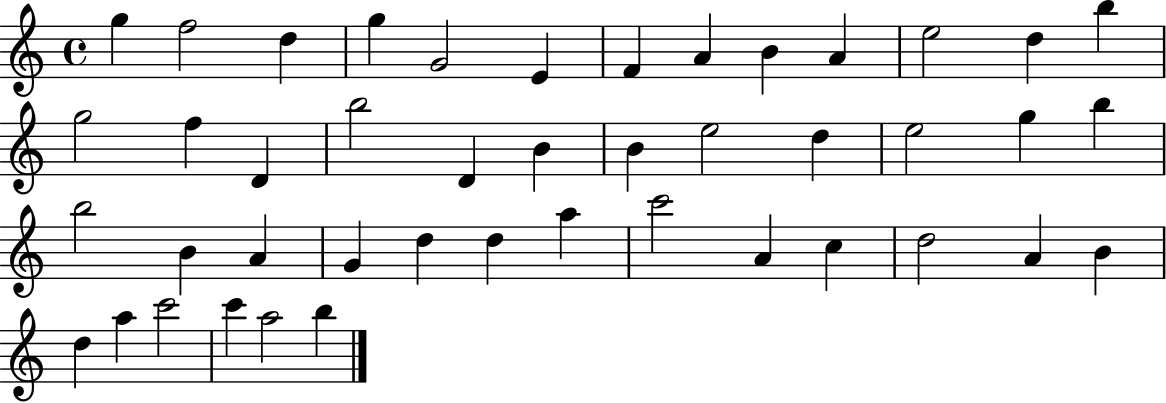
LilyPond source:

{
  \clef treble
  \time 4/4
  \defaultTimeSignature
  \key c \major
  g''4 f''2 d''4 | g''4 g'2 e'4 | f'4 a'4 b'4 a'4 | e''2 d''4 b''4 | \break g''2 f''4 d'4 | b''2 d'4 b'4 | b'4 e''2 d''4 | e''2 g''4 b''4 | \break b''2 b'4 a'4 | g'4 d''4 d''4 a''4 | c'''2 a'4 c''4 | d''2 a'4 b'4 | \break d''4 a''4 c'''2 | c'''4 a''2 b''4 | \bar "|."
}